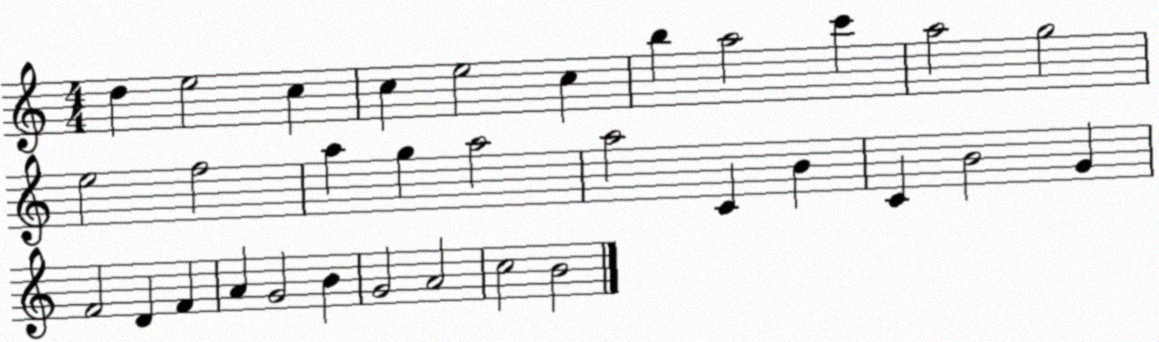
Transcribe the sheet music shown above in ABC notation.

X:1
T:
M:4/4
L:1/8
K:C
d2 e4 c2 | c2 e4 c2 | b2 a4 c'2 | a4 g4 |
e4 f4 | a2 g2 a4 | a4 C2 B2 | C2 B4 G2 |
F4 D2 F2 | A2 G4 B2 | G4 A4 | c4 B4 |]